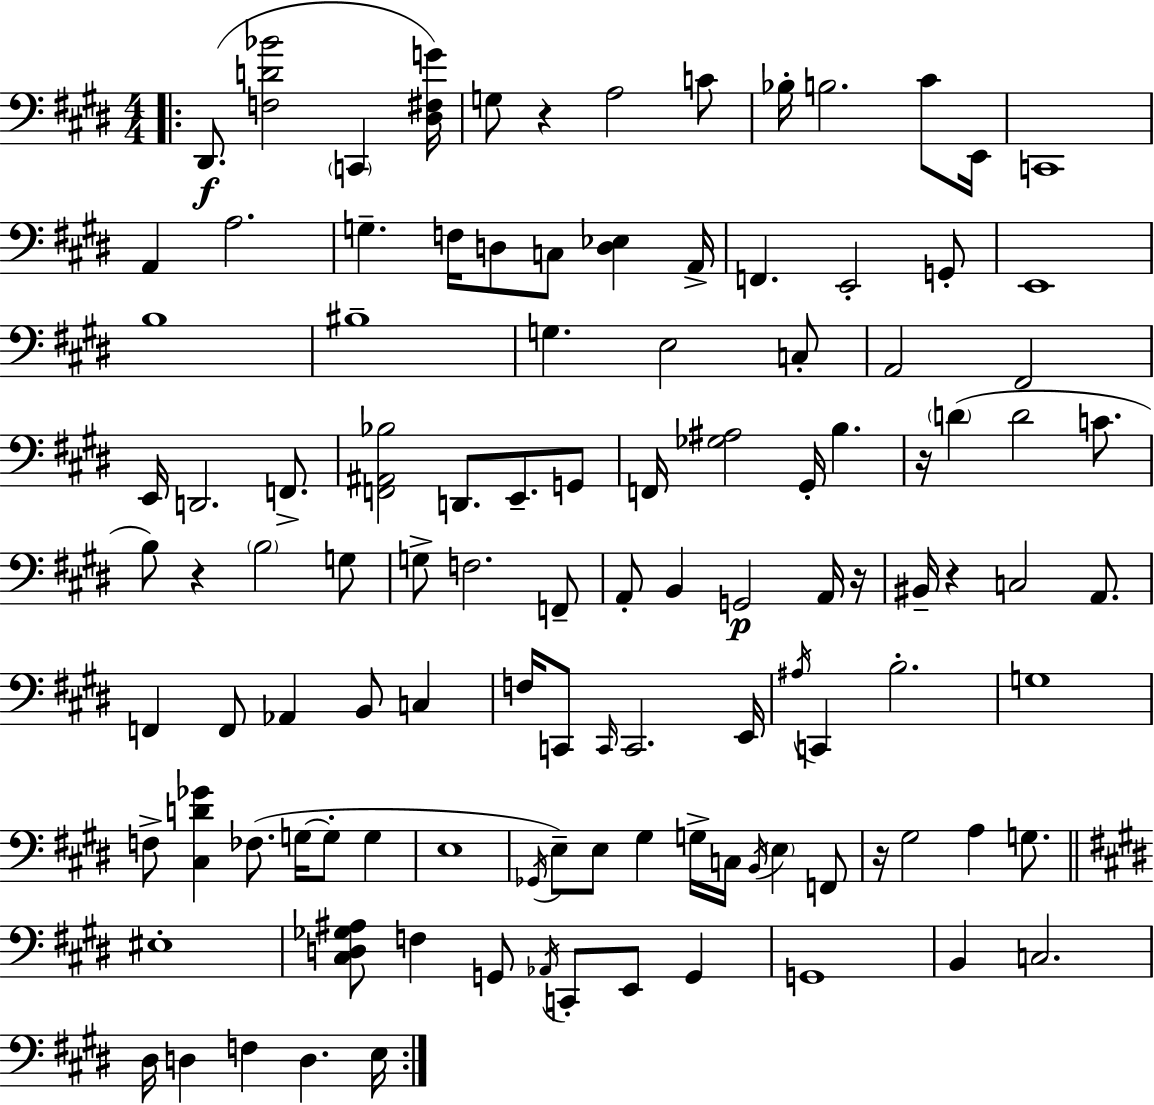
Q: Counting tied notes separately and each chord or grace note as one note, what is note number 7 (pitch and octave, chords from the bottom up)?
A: C4